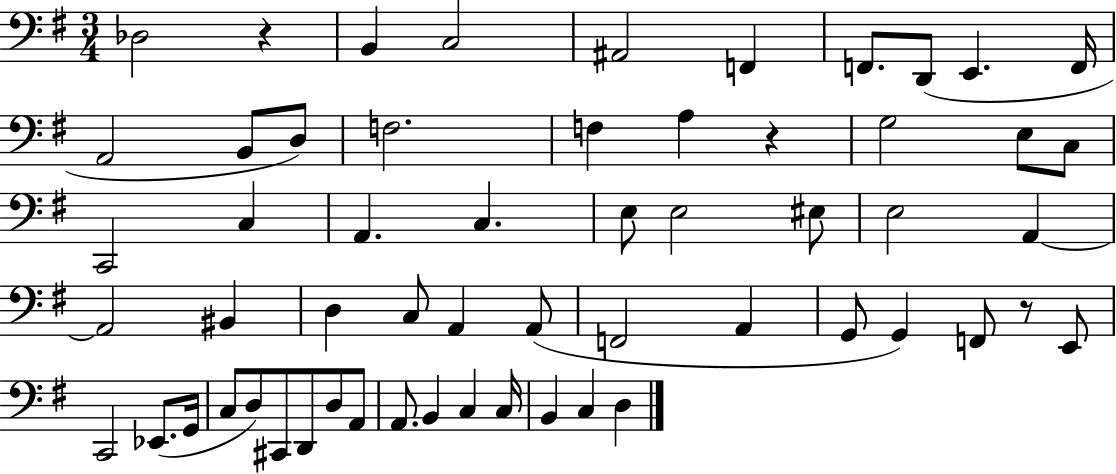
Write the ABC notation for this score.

X:1
T:
M:3/4
L:1/8
K:G clef=bass
_D,4 z2 | B,,2 C,4 | ^A,,4 =F,,2 | =F,,3/2 (D,, E,,3 =F,,/2 |
A,,4 B,, D,) | =F,6 | =F,2 A,2 z2 | G,4 E, C, |
C,,4 C,2 | A,,3 C,3 | E, E,4 ^E, | E,4 A,,2- |
A,,4 ^B,,2 | D,2 C, A,,2 (A,, | =F,,4 A,,2 | G,, G,,2) =F,, z E,, |
C,,4 (_E,,3/2 G,,/2 | C, D,) ^C,, D,, D, A,, | A,,3/2 B,,2 C,2 C,/2 | B,,2 C,2 D,2 |]